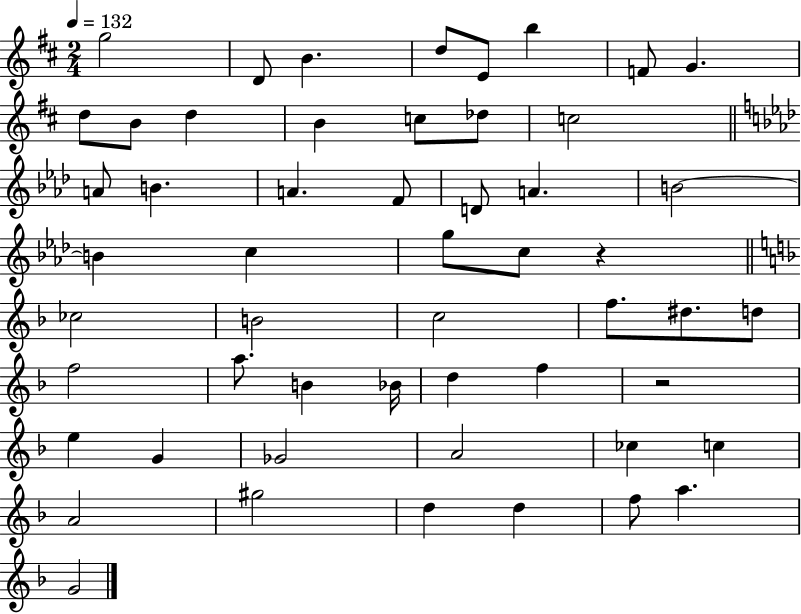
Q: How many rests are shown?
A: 2